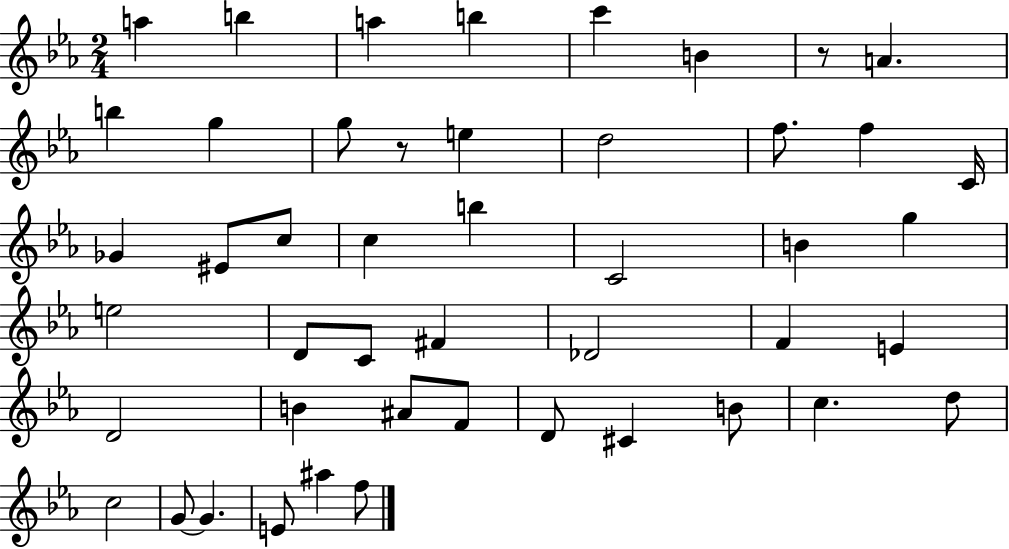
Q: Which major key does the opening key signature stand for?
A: Eb major